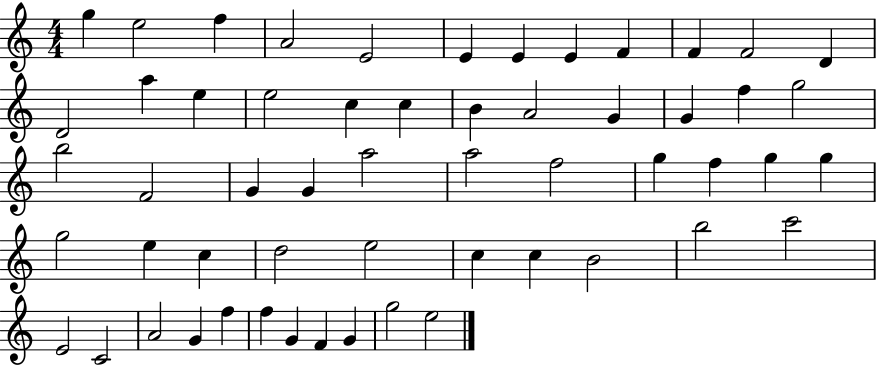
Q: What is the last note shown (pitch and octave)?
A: E5